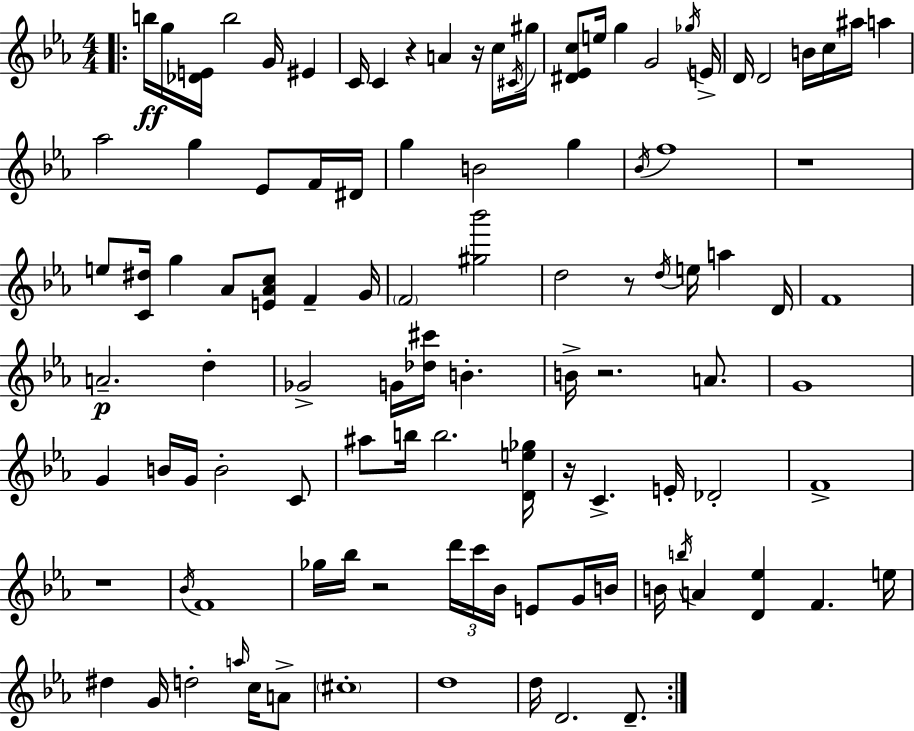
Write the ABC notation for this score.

X:1
T:
M:4/4
L:1/8
K:Cm
|: !ff!=b/2 g/2 [_D=E]/2 =b4 G/2 ^E2 | C/2 C2 z2 =A2 z/2 c/2 {/^C/2} ^g/2 | [^DEc] =e/2 g2 G4 {/_g/2} !accent!=E/2 | D/2 D4 =B/2 c/2 ^a/2 =a2 |
a4 g2 E F/2 ^D/2 | g2 =B4 g2 | {/B/2} f8 | z8 |
=e [C^d]/2 g2 A [=EAc] !tenuto!F2 G/2 | F4 [^gb']4 | d4 z {/d/2} =e/2 =a2 D/2 | F8 |
!p!!tenuto!=A6 .d2 | !accent!_G4 =G/2 [_d^c']/2 .=B3 | !accent!=B/2 z6 =A3/2 | G8 |
G2 =B/2 G/2 .=B4 C | ^a =b/2 =b6 [D=e_g]/2 | z/2 !accent!C3 .=E/2 ._D4 | !accent!F8 |
z8 | {/B/2} F8 | _g/2 b/2 z4 (3d'/2 c'/2 B/2 =E =G/2 =B/2 | =B/2 {/=b/2} =A2 [De]2 F3 =e/2 |
^d2 G/2 .=d4 {=a/2} c/2 !accent!=A | .^c8 | d8 | d/2 D6 !tenuto!D3/2 :|